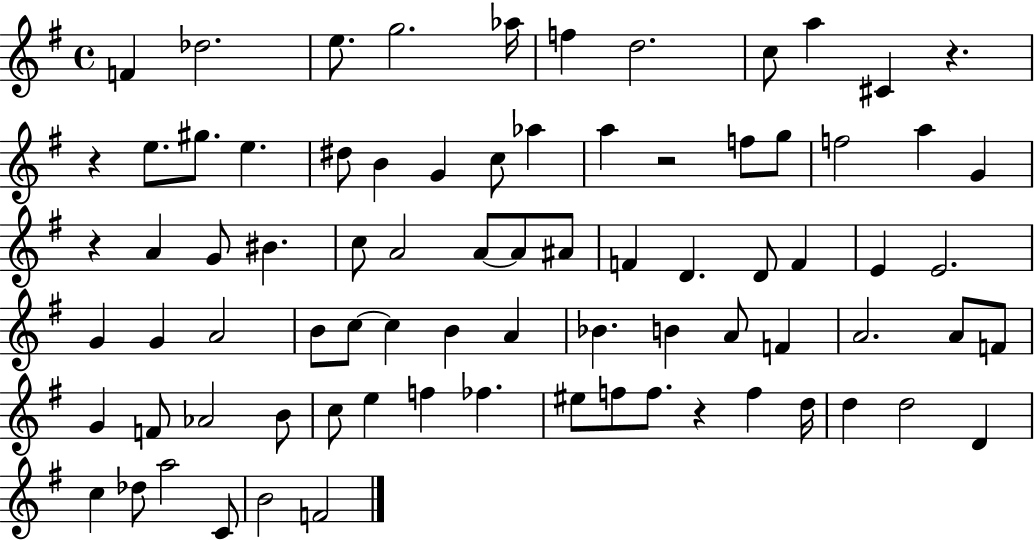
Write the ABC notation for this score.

X:1
T:
M:C
L:1/8
K:G
=F2 _d6 | e3/2 g6 _a/2 | =f2 d6 | c a2 ^C2 z3 |
z2 e3/2 ^g3/2 e3 | ^d B2 G2 c _a2 | a2 z4 =f g | =f4 a2 G2 |
z2 A2 G ^B3 | c A4 A- A ^A | =F2 D3 D =F2 | E2 E6 |
G2 G2 A4 | B c- c2 B2 A2 | _B3 =B2 A =F2 | A6 A =F |
G2 =F _A4 B | c e2 =f2 _f3 | ^e =f =f3/2 z2 =f2 d/2 | d2 d4 D2 |
c2 _d a4 C | B4 =F4 |]